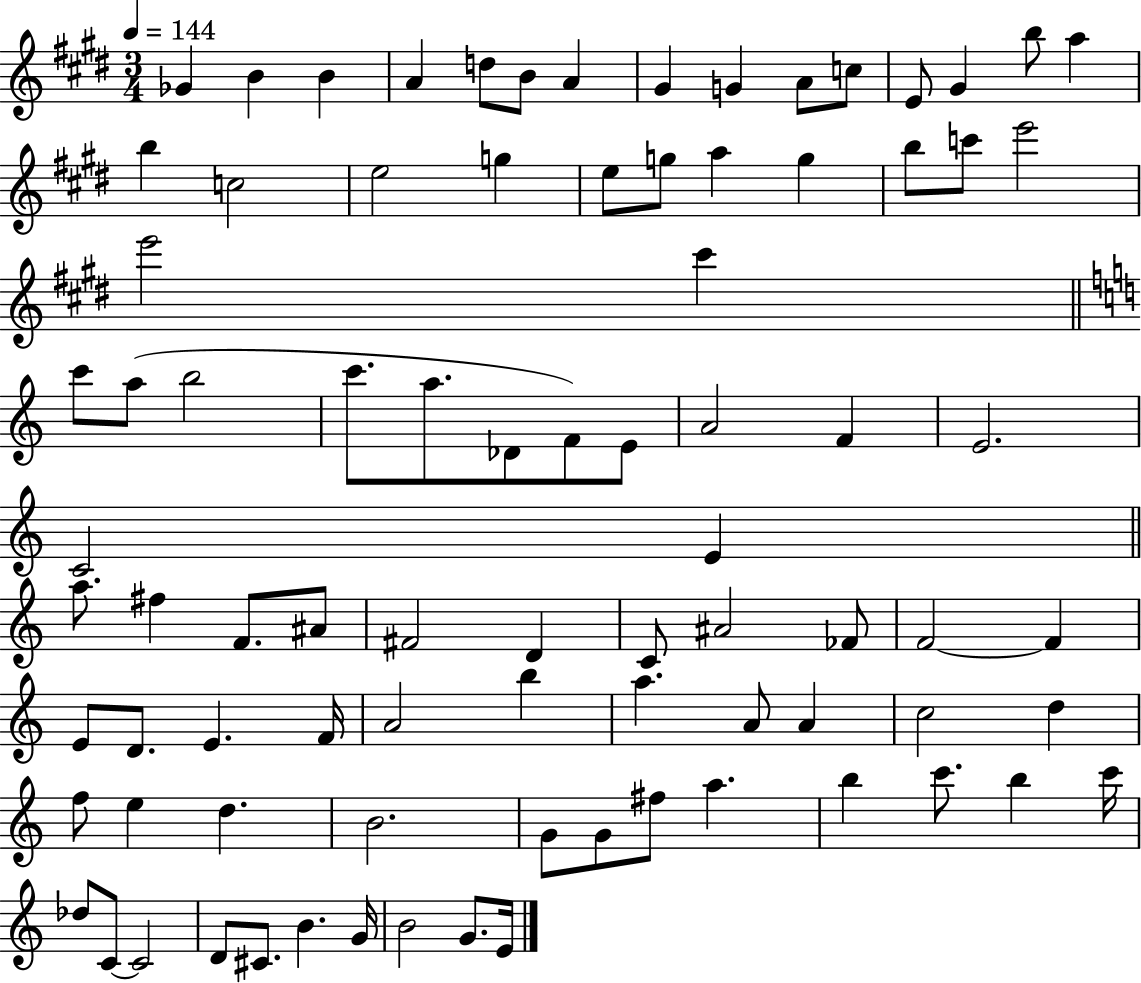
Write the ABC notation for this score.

X:1
T:
M:3/4
L:1/8
Q:1/4=144
K:E
_G2 B2 B2 | A2 =d B A2 | G2 =G2 A =c | E G2 b a2 |
b2 =c4 | e4 =g2 | e =g a2 =g2 | b =c' e'4 |
e'4 c'2 ||
K:C
c' (a b4 | c'3/2 a3/2 _D F) E | A4 F2 | E6 |
C4 E2 ||
K:Am
a3/2 ^f2 =F3/2 ^A | ^F4 D2 | C ^A4 _F | F4- F2 |
E D3/2 E3 F/2 | A4 b2 | a3 A A2 | c4 d2 |
f e2 d3 | B6 | G G ^f a3 | b2 c'3/2 b2 c'/2 |
_d C- C4 | D ^C3/2 B3 G/2 | B4 G3/2 E/2 |]